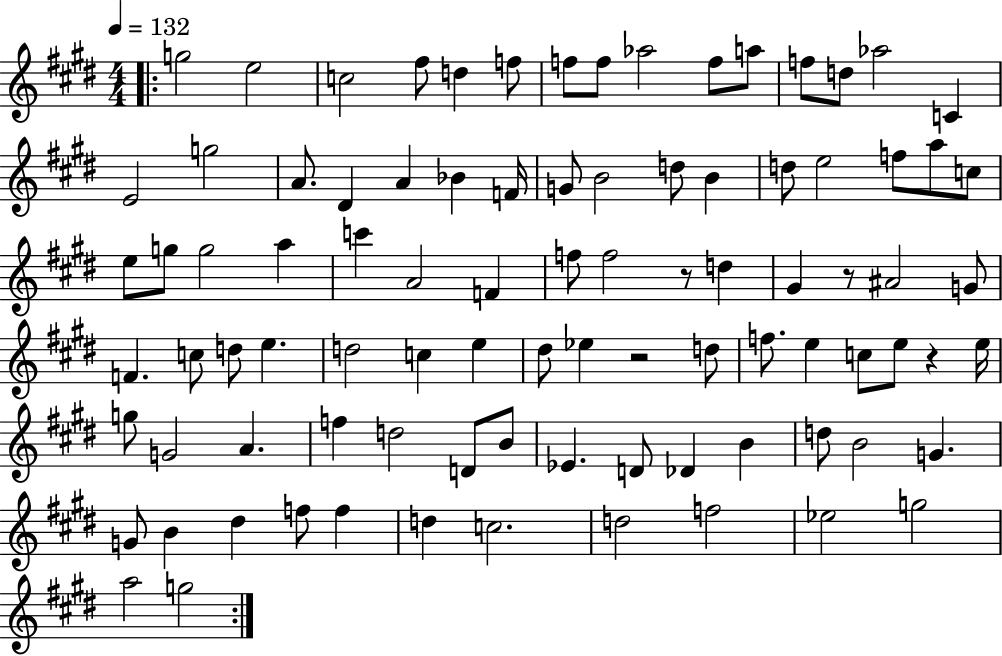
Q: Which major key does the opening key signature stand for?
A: E major